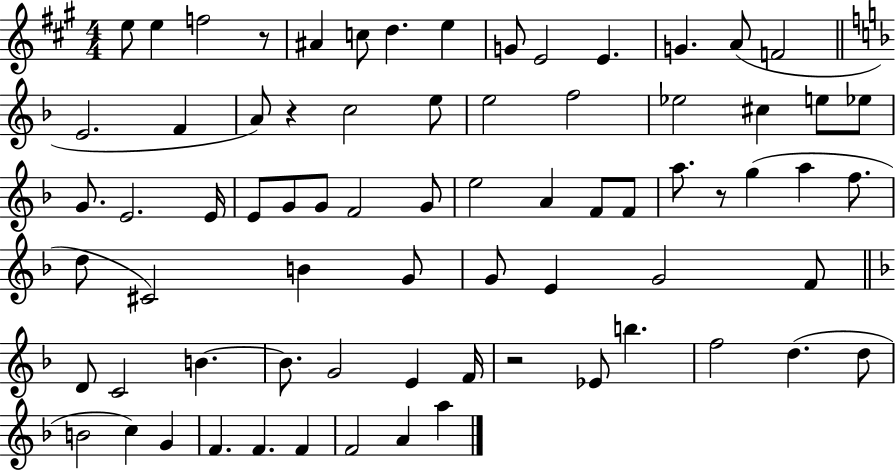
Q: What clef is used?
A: treble